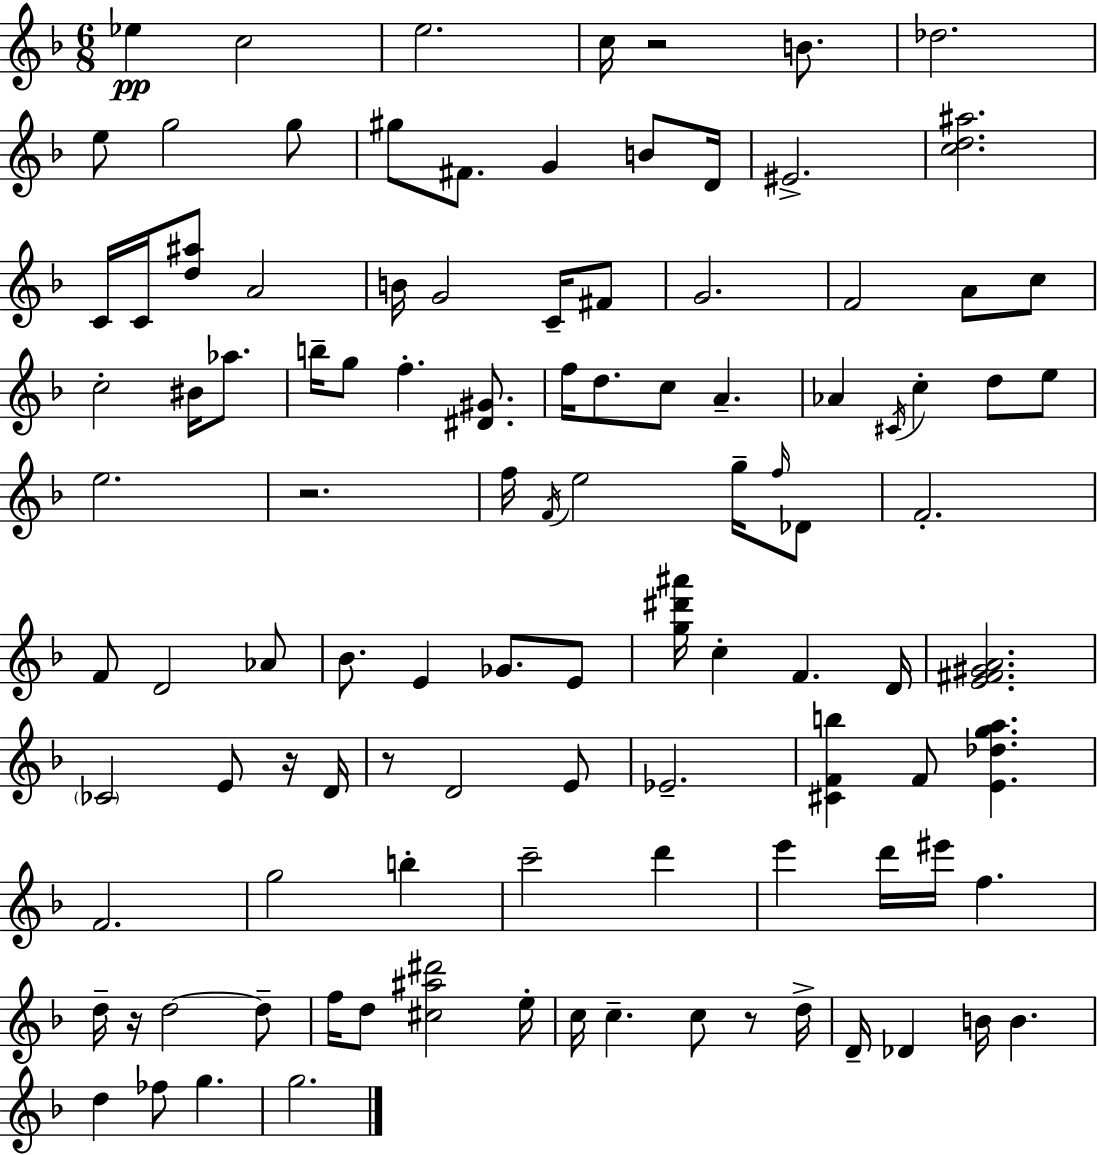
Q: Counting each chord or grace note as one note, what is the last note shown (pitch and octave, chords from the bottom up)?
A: G5